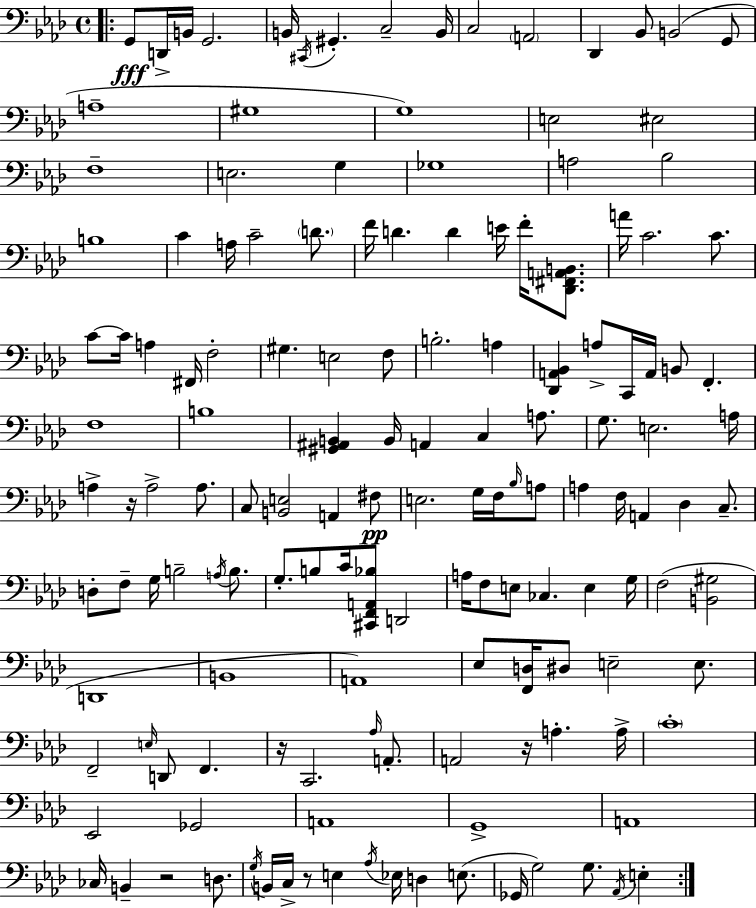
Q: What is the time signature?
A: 4/4